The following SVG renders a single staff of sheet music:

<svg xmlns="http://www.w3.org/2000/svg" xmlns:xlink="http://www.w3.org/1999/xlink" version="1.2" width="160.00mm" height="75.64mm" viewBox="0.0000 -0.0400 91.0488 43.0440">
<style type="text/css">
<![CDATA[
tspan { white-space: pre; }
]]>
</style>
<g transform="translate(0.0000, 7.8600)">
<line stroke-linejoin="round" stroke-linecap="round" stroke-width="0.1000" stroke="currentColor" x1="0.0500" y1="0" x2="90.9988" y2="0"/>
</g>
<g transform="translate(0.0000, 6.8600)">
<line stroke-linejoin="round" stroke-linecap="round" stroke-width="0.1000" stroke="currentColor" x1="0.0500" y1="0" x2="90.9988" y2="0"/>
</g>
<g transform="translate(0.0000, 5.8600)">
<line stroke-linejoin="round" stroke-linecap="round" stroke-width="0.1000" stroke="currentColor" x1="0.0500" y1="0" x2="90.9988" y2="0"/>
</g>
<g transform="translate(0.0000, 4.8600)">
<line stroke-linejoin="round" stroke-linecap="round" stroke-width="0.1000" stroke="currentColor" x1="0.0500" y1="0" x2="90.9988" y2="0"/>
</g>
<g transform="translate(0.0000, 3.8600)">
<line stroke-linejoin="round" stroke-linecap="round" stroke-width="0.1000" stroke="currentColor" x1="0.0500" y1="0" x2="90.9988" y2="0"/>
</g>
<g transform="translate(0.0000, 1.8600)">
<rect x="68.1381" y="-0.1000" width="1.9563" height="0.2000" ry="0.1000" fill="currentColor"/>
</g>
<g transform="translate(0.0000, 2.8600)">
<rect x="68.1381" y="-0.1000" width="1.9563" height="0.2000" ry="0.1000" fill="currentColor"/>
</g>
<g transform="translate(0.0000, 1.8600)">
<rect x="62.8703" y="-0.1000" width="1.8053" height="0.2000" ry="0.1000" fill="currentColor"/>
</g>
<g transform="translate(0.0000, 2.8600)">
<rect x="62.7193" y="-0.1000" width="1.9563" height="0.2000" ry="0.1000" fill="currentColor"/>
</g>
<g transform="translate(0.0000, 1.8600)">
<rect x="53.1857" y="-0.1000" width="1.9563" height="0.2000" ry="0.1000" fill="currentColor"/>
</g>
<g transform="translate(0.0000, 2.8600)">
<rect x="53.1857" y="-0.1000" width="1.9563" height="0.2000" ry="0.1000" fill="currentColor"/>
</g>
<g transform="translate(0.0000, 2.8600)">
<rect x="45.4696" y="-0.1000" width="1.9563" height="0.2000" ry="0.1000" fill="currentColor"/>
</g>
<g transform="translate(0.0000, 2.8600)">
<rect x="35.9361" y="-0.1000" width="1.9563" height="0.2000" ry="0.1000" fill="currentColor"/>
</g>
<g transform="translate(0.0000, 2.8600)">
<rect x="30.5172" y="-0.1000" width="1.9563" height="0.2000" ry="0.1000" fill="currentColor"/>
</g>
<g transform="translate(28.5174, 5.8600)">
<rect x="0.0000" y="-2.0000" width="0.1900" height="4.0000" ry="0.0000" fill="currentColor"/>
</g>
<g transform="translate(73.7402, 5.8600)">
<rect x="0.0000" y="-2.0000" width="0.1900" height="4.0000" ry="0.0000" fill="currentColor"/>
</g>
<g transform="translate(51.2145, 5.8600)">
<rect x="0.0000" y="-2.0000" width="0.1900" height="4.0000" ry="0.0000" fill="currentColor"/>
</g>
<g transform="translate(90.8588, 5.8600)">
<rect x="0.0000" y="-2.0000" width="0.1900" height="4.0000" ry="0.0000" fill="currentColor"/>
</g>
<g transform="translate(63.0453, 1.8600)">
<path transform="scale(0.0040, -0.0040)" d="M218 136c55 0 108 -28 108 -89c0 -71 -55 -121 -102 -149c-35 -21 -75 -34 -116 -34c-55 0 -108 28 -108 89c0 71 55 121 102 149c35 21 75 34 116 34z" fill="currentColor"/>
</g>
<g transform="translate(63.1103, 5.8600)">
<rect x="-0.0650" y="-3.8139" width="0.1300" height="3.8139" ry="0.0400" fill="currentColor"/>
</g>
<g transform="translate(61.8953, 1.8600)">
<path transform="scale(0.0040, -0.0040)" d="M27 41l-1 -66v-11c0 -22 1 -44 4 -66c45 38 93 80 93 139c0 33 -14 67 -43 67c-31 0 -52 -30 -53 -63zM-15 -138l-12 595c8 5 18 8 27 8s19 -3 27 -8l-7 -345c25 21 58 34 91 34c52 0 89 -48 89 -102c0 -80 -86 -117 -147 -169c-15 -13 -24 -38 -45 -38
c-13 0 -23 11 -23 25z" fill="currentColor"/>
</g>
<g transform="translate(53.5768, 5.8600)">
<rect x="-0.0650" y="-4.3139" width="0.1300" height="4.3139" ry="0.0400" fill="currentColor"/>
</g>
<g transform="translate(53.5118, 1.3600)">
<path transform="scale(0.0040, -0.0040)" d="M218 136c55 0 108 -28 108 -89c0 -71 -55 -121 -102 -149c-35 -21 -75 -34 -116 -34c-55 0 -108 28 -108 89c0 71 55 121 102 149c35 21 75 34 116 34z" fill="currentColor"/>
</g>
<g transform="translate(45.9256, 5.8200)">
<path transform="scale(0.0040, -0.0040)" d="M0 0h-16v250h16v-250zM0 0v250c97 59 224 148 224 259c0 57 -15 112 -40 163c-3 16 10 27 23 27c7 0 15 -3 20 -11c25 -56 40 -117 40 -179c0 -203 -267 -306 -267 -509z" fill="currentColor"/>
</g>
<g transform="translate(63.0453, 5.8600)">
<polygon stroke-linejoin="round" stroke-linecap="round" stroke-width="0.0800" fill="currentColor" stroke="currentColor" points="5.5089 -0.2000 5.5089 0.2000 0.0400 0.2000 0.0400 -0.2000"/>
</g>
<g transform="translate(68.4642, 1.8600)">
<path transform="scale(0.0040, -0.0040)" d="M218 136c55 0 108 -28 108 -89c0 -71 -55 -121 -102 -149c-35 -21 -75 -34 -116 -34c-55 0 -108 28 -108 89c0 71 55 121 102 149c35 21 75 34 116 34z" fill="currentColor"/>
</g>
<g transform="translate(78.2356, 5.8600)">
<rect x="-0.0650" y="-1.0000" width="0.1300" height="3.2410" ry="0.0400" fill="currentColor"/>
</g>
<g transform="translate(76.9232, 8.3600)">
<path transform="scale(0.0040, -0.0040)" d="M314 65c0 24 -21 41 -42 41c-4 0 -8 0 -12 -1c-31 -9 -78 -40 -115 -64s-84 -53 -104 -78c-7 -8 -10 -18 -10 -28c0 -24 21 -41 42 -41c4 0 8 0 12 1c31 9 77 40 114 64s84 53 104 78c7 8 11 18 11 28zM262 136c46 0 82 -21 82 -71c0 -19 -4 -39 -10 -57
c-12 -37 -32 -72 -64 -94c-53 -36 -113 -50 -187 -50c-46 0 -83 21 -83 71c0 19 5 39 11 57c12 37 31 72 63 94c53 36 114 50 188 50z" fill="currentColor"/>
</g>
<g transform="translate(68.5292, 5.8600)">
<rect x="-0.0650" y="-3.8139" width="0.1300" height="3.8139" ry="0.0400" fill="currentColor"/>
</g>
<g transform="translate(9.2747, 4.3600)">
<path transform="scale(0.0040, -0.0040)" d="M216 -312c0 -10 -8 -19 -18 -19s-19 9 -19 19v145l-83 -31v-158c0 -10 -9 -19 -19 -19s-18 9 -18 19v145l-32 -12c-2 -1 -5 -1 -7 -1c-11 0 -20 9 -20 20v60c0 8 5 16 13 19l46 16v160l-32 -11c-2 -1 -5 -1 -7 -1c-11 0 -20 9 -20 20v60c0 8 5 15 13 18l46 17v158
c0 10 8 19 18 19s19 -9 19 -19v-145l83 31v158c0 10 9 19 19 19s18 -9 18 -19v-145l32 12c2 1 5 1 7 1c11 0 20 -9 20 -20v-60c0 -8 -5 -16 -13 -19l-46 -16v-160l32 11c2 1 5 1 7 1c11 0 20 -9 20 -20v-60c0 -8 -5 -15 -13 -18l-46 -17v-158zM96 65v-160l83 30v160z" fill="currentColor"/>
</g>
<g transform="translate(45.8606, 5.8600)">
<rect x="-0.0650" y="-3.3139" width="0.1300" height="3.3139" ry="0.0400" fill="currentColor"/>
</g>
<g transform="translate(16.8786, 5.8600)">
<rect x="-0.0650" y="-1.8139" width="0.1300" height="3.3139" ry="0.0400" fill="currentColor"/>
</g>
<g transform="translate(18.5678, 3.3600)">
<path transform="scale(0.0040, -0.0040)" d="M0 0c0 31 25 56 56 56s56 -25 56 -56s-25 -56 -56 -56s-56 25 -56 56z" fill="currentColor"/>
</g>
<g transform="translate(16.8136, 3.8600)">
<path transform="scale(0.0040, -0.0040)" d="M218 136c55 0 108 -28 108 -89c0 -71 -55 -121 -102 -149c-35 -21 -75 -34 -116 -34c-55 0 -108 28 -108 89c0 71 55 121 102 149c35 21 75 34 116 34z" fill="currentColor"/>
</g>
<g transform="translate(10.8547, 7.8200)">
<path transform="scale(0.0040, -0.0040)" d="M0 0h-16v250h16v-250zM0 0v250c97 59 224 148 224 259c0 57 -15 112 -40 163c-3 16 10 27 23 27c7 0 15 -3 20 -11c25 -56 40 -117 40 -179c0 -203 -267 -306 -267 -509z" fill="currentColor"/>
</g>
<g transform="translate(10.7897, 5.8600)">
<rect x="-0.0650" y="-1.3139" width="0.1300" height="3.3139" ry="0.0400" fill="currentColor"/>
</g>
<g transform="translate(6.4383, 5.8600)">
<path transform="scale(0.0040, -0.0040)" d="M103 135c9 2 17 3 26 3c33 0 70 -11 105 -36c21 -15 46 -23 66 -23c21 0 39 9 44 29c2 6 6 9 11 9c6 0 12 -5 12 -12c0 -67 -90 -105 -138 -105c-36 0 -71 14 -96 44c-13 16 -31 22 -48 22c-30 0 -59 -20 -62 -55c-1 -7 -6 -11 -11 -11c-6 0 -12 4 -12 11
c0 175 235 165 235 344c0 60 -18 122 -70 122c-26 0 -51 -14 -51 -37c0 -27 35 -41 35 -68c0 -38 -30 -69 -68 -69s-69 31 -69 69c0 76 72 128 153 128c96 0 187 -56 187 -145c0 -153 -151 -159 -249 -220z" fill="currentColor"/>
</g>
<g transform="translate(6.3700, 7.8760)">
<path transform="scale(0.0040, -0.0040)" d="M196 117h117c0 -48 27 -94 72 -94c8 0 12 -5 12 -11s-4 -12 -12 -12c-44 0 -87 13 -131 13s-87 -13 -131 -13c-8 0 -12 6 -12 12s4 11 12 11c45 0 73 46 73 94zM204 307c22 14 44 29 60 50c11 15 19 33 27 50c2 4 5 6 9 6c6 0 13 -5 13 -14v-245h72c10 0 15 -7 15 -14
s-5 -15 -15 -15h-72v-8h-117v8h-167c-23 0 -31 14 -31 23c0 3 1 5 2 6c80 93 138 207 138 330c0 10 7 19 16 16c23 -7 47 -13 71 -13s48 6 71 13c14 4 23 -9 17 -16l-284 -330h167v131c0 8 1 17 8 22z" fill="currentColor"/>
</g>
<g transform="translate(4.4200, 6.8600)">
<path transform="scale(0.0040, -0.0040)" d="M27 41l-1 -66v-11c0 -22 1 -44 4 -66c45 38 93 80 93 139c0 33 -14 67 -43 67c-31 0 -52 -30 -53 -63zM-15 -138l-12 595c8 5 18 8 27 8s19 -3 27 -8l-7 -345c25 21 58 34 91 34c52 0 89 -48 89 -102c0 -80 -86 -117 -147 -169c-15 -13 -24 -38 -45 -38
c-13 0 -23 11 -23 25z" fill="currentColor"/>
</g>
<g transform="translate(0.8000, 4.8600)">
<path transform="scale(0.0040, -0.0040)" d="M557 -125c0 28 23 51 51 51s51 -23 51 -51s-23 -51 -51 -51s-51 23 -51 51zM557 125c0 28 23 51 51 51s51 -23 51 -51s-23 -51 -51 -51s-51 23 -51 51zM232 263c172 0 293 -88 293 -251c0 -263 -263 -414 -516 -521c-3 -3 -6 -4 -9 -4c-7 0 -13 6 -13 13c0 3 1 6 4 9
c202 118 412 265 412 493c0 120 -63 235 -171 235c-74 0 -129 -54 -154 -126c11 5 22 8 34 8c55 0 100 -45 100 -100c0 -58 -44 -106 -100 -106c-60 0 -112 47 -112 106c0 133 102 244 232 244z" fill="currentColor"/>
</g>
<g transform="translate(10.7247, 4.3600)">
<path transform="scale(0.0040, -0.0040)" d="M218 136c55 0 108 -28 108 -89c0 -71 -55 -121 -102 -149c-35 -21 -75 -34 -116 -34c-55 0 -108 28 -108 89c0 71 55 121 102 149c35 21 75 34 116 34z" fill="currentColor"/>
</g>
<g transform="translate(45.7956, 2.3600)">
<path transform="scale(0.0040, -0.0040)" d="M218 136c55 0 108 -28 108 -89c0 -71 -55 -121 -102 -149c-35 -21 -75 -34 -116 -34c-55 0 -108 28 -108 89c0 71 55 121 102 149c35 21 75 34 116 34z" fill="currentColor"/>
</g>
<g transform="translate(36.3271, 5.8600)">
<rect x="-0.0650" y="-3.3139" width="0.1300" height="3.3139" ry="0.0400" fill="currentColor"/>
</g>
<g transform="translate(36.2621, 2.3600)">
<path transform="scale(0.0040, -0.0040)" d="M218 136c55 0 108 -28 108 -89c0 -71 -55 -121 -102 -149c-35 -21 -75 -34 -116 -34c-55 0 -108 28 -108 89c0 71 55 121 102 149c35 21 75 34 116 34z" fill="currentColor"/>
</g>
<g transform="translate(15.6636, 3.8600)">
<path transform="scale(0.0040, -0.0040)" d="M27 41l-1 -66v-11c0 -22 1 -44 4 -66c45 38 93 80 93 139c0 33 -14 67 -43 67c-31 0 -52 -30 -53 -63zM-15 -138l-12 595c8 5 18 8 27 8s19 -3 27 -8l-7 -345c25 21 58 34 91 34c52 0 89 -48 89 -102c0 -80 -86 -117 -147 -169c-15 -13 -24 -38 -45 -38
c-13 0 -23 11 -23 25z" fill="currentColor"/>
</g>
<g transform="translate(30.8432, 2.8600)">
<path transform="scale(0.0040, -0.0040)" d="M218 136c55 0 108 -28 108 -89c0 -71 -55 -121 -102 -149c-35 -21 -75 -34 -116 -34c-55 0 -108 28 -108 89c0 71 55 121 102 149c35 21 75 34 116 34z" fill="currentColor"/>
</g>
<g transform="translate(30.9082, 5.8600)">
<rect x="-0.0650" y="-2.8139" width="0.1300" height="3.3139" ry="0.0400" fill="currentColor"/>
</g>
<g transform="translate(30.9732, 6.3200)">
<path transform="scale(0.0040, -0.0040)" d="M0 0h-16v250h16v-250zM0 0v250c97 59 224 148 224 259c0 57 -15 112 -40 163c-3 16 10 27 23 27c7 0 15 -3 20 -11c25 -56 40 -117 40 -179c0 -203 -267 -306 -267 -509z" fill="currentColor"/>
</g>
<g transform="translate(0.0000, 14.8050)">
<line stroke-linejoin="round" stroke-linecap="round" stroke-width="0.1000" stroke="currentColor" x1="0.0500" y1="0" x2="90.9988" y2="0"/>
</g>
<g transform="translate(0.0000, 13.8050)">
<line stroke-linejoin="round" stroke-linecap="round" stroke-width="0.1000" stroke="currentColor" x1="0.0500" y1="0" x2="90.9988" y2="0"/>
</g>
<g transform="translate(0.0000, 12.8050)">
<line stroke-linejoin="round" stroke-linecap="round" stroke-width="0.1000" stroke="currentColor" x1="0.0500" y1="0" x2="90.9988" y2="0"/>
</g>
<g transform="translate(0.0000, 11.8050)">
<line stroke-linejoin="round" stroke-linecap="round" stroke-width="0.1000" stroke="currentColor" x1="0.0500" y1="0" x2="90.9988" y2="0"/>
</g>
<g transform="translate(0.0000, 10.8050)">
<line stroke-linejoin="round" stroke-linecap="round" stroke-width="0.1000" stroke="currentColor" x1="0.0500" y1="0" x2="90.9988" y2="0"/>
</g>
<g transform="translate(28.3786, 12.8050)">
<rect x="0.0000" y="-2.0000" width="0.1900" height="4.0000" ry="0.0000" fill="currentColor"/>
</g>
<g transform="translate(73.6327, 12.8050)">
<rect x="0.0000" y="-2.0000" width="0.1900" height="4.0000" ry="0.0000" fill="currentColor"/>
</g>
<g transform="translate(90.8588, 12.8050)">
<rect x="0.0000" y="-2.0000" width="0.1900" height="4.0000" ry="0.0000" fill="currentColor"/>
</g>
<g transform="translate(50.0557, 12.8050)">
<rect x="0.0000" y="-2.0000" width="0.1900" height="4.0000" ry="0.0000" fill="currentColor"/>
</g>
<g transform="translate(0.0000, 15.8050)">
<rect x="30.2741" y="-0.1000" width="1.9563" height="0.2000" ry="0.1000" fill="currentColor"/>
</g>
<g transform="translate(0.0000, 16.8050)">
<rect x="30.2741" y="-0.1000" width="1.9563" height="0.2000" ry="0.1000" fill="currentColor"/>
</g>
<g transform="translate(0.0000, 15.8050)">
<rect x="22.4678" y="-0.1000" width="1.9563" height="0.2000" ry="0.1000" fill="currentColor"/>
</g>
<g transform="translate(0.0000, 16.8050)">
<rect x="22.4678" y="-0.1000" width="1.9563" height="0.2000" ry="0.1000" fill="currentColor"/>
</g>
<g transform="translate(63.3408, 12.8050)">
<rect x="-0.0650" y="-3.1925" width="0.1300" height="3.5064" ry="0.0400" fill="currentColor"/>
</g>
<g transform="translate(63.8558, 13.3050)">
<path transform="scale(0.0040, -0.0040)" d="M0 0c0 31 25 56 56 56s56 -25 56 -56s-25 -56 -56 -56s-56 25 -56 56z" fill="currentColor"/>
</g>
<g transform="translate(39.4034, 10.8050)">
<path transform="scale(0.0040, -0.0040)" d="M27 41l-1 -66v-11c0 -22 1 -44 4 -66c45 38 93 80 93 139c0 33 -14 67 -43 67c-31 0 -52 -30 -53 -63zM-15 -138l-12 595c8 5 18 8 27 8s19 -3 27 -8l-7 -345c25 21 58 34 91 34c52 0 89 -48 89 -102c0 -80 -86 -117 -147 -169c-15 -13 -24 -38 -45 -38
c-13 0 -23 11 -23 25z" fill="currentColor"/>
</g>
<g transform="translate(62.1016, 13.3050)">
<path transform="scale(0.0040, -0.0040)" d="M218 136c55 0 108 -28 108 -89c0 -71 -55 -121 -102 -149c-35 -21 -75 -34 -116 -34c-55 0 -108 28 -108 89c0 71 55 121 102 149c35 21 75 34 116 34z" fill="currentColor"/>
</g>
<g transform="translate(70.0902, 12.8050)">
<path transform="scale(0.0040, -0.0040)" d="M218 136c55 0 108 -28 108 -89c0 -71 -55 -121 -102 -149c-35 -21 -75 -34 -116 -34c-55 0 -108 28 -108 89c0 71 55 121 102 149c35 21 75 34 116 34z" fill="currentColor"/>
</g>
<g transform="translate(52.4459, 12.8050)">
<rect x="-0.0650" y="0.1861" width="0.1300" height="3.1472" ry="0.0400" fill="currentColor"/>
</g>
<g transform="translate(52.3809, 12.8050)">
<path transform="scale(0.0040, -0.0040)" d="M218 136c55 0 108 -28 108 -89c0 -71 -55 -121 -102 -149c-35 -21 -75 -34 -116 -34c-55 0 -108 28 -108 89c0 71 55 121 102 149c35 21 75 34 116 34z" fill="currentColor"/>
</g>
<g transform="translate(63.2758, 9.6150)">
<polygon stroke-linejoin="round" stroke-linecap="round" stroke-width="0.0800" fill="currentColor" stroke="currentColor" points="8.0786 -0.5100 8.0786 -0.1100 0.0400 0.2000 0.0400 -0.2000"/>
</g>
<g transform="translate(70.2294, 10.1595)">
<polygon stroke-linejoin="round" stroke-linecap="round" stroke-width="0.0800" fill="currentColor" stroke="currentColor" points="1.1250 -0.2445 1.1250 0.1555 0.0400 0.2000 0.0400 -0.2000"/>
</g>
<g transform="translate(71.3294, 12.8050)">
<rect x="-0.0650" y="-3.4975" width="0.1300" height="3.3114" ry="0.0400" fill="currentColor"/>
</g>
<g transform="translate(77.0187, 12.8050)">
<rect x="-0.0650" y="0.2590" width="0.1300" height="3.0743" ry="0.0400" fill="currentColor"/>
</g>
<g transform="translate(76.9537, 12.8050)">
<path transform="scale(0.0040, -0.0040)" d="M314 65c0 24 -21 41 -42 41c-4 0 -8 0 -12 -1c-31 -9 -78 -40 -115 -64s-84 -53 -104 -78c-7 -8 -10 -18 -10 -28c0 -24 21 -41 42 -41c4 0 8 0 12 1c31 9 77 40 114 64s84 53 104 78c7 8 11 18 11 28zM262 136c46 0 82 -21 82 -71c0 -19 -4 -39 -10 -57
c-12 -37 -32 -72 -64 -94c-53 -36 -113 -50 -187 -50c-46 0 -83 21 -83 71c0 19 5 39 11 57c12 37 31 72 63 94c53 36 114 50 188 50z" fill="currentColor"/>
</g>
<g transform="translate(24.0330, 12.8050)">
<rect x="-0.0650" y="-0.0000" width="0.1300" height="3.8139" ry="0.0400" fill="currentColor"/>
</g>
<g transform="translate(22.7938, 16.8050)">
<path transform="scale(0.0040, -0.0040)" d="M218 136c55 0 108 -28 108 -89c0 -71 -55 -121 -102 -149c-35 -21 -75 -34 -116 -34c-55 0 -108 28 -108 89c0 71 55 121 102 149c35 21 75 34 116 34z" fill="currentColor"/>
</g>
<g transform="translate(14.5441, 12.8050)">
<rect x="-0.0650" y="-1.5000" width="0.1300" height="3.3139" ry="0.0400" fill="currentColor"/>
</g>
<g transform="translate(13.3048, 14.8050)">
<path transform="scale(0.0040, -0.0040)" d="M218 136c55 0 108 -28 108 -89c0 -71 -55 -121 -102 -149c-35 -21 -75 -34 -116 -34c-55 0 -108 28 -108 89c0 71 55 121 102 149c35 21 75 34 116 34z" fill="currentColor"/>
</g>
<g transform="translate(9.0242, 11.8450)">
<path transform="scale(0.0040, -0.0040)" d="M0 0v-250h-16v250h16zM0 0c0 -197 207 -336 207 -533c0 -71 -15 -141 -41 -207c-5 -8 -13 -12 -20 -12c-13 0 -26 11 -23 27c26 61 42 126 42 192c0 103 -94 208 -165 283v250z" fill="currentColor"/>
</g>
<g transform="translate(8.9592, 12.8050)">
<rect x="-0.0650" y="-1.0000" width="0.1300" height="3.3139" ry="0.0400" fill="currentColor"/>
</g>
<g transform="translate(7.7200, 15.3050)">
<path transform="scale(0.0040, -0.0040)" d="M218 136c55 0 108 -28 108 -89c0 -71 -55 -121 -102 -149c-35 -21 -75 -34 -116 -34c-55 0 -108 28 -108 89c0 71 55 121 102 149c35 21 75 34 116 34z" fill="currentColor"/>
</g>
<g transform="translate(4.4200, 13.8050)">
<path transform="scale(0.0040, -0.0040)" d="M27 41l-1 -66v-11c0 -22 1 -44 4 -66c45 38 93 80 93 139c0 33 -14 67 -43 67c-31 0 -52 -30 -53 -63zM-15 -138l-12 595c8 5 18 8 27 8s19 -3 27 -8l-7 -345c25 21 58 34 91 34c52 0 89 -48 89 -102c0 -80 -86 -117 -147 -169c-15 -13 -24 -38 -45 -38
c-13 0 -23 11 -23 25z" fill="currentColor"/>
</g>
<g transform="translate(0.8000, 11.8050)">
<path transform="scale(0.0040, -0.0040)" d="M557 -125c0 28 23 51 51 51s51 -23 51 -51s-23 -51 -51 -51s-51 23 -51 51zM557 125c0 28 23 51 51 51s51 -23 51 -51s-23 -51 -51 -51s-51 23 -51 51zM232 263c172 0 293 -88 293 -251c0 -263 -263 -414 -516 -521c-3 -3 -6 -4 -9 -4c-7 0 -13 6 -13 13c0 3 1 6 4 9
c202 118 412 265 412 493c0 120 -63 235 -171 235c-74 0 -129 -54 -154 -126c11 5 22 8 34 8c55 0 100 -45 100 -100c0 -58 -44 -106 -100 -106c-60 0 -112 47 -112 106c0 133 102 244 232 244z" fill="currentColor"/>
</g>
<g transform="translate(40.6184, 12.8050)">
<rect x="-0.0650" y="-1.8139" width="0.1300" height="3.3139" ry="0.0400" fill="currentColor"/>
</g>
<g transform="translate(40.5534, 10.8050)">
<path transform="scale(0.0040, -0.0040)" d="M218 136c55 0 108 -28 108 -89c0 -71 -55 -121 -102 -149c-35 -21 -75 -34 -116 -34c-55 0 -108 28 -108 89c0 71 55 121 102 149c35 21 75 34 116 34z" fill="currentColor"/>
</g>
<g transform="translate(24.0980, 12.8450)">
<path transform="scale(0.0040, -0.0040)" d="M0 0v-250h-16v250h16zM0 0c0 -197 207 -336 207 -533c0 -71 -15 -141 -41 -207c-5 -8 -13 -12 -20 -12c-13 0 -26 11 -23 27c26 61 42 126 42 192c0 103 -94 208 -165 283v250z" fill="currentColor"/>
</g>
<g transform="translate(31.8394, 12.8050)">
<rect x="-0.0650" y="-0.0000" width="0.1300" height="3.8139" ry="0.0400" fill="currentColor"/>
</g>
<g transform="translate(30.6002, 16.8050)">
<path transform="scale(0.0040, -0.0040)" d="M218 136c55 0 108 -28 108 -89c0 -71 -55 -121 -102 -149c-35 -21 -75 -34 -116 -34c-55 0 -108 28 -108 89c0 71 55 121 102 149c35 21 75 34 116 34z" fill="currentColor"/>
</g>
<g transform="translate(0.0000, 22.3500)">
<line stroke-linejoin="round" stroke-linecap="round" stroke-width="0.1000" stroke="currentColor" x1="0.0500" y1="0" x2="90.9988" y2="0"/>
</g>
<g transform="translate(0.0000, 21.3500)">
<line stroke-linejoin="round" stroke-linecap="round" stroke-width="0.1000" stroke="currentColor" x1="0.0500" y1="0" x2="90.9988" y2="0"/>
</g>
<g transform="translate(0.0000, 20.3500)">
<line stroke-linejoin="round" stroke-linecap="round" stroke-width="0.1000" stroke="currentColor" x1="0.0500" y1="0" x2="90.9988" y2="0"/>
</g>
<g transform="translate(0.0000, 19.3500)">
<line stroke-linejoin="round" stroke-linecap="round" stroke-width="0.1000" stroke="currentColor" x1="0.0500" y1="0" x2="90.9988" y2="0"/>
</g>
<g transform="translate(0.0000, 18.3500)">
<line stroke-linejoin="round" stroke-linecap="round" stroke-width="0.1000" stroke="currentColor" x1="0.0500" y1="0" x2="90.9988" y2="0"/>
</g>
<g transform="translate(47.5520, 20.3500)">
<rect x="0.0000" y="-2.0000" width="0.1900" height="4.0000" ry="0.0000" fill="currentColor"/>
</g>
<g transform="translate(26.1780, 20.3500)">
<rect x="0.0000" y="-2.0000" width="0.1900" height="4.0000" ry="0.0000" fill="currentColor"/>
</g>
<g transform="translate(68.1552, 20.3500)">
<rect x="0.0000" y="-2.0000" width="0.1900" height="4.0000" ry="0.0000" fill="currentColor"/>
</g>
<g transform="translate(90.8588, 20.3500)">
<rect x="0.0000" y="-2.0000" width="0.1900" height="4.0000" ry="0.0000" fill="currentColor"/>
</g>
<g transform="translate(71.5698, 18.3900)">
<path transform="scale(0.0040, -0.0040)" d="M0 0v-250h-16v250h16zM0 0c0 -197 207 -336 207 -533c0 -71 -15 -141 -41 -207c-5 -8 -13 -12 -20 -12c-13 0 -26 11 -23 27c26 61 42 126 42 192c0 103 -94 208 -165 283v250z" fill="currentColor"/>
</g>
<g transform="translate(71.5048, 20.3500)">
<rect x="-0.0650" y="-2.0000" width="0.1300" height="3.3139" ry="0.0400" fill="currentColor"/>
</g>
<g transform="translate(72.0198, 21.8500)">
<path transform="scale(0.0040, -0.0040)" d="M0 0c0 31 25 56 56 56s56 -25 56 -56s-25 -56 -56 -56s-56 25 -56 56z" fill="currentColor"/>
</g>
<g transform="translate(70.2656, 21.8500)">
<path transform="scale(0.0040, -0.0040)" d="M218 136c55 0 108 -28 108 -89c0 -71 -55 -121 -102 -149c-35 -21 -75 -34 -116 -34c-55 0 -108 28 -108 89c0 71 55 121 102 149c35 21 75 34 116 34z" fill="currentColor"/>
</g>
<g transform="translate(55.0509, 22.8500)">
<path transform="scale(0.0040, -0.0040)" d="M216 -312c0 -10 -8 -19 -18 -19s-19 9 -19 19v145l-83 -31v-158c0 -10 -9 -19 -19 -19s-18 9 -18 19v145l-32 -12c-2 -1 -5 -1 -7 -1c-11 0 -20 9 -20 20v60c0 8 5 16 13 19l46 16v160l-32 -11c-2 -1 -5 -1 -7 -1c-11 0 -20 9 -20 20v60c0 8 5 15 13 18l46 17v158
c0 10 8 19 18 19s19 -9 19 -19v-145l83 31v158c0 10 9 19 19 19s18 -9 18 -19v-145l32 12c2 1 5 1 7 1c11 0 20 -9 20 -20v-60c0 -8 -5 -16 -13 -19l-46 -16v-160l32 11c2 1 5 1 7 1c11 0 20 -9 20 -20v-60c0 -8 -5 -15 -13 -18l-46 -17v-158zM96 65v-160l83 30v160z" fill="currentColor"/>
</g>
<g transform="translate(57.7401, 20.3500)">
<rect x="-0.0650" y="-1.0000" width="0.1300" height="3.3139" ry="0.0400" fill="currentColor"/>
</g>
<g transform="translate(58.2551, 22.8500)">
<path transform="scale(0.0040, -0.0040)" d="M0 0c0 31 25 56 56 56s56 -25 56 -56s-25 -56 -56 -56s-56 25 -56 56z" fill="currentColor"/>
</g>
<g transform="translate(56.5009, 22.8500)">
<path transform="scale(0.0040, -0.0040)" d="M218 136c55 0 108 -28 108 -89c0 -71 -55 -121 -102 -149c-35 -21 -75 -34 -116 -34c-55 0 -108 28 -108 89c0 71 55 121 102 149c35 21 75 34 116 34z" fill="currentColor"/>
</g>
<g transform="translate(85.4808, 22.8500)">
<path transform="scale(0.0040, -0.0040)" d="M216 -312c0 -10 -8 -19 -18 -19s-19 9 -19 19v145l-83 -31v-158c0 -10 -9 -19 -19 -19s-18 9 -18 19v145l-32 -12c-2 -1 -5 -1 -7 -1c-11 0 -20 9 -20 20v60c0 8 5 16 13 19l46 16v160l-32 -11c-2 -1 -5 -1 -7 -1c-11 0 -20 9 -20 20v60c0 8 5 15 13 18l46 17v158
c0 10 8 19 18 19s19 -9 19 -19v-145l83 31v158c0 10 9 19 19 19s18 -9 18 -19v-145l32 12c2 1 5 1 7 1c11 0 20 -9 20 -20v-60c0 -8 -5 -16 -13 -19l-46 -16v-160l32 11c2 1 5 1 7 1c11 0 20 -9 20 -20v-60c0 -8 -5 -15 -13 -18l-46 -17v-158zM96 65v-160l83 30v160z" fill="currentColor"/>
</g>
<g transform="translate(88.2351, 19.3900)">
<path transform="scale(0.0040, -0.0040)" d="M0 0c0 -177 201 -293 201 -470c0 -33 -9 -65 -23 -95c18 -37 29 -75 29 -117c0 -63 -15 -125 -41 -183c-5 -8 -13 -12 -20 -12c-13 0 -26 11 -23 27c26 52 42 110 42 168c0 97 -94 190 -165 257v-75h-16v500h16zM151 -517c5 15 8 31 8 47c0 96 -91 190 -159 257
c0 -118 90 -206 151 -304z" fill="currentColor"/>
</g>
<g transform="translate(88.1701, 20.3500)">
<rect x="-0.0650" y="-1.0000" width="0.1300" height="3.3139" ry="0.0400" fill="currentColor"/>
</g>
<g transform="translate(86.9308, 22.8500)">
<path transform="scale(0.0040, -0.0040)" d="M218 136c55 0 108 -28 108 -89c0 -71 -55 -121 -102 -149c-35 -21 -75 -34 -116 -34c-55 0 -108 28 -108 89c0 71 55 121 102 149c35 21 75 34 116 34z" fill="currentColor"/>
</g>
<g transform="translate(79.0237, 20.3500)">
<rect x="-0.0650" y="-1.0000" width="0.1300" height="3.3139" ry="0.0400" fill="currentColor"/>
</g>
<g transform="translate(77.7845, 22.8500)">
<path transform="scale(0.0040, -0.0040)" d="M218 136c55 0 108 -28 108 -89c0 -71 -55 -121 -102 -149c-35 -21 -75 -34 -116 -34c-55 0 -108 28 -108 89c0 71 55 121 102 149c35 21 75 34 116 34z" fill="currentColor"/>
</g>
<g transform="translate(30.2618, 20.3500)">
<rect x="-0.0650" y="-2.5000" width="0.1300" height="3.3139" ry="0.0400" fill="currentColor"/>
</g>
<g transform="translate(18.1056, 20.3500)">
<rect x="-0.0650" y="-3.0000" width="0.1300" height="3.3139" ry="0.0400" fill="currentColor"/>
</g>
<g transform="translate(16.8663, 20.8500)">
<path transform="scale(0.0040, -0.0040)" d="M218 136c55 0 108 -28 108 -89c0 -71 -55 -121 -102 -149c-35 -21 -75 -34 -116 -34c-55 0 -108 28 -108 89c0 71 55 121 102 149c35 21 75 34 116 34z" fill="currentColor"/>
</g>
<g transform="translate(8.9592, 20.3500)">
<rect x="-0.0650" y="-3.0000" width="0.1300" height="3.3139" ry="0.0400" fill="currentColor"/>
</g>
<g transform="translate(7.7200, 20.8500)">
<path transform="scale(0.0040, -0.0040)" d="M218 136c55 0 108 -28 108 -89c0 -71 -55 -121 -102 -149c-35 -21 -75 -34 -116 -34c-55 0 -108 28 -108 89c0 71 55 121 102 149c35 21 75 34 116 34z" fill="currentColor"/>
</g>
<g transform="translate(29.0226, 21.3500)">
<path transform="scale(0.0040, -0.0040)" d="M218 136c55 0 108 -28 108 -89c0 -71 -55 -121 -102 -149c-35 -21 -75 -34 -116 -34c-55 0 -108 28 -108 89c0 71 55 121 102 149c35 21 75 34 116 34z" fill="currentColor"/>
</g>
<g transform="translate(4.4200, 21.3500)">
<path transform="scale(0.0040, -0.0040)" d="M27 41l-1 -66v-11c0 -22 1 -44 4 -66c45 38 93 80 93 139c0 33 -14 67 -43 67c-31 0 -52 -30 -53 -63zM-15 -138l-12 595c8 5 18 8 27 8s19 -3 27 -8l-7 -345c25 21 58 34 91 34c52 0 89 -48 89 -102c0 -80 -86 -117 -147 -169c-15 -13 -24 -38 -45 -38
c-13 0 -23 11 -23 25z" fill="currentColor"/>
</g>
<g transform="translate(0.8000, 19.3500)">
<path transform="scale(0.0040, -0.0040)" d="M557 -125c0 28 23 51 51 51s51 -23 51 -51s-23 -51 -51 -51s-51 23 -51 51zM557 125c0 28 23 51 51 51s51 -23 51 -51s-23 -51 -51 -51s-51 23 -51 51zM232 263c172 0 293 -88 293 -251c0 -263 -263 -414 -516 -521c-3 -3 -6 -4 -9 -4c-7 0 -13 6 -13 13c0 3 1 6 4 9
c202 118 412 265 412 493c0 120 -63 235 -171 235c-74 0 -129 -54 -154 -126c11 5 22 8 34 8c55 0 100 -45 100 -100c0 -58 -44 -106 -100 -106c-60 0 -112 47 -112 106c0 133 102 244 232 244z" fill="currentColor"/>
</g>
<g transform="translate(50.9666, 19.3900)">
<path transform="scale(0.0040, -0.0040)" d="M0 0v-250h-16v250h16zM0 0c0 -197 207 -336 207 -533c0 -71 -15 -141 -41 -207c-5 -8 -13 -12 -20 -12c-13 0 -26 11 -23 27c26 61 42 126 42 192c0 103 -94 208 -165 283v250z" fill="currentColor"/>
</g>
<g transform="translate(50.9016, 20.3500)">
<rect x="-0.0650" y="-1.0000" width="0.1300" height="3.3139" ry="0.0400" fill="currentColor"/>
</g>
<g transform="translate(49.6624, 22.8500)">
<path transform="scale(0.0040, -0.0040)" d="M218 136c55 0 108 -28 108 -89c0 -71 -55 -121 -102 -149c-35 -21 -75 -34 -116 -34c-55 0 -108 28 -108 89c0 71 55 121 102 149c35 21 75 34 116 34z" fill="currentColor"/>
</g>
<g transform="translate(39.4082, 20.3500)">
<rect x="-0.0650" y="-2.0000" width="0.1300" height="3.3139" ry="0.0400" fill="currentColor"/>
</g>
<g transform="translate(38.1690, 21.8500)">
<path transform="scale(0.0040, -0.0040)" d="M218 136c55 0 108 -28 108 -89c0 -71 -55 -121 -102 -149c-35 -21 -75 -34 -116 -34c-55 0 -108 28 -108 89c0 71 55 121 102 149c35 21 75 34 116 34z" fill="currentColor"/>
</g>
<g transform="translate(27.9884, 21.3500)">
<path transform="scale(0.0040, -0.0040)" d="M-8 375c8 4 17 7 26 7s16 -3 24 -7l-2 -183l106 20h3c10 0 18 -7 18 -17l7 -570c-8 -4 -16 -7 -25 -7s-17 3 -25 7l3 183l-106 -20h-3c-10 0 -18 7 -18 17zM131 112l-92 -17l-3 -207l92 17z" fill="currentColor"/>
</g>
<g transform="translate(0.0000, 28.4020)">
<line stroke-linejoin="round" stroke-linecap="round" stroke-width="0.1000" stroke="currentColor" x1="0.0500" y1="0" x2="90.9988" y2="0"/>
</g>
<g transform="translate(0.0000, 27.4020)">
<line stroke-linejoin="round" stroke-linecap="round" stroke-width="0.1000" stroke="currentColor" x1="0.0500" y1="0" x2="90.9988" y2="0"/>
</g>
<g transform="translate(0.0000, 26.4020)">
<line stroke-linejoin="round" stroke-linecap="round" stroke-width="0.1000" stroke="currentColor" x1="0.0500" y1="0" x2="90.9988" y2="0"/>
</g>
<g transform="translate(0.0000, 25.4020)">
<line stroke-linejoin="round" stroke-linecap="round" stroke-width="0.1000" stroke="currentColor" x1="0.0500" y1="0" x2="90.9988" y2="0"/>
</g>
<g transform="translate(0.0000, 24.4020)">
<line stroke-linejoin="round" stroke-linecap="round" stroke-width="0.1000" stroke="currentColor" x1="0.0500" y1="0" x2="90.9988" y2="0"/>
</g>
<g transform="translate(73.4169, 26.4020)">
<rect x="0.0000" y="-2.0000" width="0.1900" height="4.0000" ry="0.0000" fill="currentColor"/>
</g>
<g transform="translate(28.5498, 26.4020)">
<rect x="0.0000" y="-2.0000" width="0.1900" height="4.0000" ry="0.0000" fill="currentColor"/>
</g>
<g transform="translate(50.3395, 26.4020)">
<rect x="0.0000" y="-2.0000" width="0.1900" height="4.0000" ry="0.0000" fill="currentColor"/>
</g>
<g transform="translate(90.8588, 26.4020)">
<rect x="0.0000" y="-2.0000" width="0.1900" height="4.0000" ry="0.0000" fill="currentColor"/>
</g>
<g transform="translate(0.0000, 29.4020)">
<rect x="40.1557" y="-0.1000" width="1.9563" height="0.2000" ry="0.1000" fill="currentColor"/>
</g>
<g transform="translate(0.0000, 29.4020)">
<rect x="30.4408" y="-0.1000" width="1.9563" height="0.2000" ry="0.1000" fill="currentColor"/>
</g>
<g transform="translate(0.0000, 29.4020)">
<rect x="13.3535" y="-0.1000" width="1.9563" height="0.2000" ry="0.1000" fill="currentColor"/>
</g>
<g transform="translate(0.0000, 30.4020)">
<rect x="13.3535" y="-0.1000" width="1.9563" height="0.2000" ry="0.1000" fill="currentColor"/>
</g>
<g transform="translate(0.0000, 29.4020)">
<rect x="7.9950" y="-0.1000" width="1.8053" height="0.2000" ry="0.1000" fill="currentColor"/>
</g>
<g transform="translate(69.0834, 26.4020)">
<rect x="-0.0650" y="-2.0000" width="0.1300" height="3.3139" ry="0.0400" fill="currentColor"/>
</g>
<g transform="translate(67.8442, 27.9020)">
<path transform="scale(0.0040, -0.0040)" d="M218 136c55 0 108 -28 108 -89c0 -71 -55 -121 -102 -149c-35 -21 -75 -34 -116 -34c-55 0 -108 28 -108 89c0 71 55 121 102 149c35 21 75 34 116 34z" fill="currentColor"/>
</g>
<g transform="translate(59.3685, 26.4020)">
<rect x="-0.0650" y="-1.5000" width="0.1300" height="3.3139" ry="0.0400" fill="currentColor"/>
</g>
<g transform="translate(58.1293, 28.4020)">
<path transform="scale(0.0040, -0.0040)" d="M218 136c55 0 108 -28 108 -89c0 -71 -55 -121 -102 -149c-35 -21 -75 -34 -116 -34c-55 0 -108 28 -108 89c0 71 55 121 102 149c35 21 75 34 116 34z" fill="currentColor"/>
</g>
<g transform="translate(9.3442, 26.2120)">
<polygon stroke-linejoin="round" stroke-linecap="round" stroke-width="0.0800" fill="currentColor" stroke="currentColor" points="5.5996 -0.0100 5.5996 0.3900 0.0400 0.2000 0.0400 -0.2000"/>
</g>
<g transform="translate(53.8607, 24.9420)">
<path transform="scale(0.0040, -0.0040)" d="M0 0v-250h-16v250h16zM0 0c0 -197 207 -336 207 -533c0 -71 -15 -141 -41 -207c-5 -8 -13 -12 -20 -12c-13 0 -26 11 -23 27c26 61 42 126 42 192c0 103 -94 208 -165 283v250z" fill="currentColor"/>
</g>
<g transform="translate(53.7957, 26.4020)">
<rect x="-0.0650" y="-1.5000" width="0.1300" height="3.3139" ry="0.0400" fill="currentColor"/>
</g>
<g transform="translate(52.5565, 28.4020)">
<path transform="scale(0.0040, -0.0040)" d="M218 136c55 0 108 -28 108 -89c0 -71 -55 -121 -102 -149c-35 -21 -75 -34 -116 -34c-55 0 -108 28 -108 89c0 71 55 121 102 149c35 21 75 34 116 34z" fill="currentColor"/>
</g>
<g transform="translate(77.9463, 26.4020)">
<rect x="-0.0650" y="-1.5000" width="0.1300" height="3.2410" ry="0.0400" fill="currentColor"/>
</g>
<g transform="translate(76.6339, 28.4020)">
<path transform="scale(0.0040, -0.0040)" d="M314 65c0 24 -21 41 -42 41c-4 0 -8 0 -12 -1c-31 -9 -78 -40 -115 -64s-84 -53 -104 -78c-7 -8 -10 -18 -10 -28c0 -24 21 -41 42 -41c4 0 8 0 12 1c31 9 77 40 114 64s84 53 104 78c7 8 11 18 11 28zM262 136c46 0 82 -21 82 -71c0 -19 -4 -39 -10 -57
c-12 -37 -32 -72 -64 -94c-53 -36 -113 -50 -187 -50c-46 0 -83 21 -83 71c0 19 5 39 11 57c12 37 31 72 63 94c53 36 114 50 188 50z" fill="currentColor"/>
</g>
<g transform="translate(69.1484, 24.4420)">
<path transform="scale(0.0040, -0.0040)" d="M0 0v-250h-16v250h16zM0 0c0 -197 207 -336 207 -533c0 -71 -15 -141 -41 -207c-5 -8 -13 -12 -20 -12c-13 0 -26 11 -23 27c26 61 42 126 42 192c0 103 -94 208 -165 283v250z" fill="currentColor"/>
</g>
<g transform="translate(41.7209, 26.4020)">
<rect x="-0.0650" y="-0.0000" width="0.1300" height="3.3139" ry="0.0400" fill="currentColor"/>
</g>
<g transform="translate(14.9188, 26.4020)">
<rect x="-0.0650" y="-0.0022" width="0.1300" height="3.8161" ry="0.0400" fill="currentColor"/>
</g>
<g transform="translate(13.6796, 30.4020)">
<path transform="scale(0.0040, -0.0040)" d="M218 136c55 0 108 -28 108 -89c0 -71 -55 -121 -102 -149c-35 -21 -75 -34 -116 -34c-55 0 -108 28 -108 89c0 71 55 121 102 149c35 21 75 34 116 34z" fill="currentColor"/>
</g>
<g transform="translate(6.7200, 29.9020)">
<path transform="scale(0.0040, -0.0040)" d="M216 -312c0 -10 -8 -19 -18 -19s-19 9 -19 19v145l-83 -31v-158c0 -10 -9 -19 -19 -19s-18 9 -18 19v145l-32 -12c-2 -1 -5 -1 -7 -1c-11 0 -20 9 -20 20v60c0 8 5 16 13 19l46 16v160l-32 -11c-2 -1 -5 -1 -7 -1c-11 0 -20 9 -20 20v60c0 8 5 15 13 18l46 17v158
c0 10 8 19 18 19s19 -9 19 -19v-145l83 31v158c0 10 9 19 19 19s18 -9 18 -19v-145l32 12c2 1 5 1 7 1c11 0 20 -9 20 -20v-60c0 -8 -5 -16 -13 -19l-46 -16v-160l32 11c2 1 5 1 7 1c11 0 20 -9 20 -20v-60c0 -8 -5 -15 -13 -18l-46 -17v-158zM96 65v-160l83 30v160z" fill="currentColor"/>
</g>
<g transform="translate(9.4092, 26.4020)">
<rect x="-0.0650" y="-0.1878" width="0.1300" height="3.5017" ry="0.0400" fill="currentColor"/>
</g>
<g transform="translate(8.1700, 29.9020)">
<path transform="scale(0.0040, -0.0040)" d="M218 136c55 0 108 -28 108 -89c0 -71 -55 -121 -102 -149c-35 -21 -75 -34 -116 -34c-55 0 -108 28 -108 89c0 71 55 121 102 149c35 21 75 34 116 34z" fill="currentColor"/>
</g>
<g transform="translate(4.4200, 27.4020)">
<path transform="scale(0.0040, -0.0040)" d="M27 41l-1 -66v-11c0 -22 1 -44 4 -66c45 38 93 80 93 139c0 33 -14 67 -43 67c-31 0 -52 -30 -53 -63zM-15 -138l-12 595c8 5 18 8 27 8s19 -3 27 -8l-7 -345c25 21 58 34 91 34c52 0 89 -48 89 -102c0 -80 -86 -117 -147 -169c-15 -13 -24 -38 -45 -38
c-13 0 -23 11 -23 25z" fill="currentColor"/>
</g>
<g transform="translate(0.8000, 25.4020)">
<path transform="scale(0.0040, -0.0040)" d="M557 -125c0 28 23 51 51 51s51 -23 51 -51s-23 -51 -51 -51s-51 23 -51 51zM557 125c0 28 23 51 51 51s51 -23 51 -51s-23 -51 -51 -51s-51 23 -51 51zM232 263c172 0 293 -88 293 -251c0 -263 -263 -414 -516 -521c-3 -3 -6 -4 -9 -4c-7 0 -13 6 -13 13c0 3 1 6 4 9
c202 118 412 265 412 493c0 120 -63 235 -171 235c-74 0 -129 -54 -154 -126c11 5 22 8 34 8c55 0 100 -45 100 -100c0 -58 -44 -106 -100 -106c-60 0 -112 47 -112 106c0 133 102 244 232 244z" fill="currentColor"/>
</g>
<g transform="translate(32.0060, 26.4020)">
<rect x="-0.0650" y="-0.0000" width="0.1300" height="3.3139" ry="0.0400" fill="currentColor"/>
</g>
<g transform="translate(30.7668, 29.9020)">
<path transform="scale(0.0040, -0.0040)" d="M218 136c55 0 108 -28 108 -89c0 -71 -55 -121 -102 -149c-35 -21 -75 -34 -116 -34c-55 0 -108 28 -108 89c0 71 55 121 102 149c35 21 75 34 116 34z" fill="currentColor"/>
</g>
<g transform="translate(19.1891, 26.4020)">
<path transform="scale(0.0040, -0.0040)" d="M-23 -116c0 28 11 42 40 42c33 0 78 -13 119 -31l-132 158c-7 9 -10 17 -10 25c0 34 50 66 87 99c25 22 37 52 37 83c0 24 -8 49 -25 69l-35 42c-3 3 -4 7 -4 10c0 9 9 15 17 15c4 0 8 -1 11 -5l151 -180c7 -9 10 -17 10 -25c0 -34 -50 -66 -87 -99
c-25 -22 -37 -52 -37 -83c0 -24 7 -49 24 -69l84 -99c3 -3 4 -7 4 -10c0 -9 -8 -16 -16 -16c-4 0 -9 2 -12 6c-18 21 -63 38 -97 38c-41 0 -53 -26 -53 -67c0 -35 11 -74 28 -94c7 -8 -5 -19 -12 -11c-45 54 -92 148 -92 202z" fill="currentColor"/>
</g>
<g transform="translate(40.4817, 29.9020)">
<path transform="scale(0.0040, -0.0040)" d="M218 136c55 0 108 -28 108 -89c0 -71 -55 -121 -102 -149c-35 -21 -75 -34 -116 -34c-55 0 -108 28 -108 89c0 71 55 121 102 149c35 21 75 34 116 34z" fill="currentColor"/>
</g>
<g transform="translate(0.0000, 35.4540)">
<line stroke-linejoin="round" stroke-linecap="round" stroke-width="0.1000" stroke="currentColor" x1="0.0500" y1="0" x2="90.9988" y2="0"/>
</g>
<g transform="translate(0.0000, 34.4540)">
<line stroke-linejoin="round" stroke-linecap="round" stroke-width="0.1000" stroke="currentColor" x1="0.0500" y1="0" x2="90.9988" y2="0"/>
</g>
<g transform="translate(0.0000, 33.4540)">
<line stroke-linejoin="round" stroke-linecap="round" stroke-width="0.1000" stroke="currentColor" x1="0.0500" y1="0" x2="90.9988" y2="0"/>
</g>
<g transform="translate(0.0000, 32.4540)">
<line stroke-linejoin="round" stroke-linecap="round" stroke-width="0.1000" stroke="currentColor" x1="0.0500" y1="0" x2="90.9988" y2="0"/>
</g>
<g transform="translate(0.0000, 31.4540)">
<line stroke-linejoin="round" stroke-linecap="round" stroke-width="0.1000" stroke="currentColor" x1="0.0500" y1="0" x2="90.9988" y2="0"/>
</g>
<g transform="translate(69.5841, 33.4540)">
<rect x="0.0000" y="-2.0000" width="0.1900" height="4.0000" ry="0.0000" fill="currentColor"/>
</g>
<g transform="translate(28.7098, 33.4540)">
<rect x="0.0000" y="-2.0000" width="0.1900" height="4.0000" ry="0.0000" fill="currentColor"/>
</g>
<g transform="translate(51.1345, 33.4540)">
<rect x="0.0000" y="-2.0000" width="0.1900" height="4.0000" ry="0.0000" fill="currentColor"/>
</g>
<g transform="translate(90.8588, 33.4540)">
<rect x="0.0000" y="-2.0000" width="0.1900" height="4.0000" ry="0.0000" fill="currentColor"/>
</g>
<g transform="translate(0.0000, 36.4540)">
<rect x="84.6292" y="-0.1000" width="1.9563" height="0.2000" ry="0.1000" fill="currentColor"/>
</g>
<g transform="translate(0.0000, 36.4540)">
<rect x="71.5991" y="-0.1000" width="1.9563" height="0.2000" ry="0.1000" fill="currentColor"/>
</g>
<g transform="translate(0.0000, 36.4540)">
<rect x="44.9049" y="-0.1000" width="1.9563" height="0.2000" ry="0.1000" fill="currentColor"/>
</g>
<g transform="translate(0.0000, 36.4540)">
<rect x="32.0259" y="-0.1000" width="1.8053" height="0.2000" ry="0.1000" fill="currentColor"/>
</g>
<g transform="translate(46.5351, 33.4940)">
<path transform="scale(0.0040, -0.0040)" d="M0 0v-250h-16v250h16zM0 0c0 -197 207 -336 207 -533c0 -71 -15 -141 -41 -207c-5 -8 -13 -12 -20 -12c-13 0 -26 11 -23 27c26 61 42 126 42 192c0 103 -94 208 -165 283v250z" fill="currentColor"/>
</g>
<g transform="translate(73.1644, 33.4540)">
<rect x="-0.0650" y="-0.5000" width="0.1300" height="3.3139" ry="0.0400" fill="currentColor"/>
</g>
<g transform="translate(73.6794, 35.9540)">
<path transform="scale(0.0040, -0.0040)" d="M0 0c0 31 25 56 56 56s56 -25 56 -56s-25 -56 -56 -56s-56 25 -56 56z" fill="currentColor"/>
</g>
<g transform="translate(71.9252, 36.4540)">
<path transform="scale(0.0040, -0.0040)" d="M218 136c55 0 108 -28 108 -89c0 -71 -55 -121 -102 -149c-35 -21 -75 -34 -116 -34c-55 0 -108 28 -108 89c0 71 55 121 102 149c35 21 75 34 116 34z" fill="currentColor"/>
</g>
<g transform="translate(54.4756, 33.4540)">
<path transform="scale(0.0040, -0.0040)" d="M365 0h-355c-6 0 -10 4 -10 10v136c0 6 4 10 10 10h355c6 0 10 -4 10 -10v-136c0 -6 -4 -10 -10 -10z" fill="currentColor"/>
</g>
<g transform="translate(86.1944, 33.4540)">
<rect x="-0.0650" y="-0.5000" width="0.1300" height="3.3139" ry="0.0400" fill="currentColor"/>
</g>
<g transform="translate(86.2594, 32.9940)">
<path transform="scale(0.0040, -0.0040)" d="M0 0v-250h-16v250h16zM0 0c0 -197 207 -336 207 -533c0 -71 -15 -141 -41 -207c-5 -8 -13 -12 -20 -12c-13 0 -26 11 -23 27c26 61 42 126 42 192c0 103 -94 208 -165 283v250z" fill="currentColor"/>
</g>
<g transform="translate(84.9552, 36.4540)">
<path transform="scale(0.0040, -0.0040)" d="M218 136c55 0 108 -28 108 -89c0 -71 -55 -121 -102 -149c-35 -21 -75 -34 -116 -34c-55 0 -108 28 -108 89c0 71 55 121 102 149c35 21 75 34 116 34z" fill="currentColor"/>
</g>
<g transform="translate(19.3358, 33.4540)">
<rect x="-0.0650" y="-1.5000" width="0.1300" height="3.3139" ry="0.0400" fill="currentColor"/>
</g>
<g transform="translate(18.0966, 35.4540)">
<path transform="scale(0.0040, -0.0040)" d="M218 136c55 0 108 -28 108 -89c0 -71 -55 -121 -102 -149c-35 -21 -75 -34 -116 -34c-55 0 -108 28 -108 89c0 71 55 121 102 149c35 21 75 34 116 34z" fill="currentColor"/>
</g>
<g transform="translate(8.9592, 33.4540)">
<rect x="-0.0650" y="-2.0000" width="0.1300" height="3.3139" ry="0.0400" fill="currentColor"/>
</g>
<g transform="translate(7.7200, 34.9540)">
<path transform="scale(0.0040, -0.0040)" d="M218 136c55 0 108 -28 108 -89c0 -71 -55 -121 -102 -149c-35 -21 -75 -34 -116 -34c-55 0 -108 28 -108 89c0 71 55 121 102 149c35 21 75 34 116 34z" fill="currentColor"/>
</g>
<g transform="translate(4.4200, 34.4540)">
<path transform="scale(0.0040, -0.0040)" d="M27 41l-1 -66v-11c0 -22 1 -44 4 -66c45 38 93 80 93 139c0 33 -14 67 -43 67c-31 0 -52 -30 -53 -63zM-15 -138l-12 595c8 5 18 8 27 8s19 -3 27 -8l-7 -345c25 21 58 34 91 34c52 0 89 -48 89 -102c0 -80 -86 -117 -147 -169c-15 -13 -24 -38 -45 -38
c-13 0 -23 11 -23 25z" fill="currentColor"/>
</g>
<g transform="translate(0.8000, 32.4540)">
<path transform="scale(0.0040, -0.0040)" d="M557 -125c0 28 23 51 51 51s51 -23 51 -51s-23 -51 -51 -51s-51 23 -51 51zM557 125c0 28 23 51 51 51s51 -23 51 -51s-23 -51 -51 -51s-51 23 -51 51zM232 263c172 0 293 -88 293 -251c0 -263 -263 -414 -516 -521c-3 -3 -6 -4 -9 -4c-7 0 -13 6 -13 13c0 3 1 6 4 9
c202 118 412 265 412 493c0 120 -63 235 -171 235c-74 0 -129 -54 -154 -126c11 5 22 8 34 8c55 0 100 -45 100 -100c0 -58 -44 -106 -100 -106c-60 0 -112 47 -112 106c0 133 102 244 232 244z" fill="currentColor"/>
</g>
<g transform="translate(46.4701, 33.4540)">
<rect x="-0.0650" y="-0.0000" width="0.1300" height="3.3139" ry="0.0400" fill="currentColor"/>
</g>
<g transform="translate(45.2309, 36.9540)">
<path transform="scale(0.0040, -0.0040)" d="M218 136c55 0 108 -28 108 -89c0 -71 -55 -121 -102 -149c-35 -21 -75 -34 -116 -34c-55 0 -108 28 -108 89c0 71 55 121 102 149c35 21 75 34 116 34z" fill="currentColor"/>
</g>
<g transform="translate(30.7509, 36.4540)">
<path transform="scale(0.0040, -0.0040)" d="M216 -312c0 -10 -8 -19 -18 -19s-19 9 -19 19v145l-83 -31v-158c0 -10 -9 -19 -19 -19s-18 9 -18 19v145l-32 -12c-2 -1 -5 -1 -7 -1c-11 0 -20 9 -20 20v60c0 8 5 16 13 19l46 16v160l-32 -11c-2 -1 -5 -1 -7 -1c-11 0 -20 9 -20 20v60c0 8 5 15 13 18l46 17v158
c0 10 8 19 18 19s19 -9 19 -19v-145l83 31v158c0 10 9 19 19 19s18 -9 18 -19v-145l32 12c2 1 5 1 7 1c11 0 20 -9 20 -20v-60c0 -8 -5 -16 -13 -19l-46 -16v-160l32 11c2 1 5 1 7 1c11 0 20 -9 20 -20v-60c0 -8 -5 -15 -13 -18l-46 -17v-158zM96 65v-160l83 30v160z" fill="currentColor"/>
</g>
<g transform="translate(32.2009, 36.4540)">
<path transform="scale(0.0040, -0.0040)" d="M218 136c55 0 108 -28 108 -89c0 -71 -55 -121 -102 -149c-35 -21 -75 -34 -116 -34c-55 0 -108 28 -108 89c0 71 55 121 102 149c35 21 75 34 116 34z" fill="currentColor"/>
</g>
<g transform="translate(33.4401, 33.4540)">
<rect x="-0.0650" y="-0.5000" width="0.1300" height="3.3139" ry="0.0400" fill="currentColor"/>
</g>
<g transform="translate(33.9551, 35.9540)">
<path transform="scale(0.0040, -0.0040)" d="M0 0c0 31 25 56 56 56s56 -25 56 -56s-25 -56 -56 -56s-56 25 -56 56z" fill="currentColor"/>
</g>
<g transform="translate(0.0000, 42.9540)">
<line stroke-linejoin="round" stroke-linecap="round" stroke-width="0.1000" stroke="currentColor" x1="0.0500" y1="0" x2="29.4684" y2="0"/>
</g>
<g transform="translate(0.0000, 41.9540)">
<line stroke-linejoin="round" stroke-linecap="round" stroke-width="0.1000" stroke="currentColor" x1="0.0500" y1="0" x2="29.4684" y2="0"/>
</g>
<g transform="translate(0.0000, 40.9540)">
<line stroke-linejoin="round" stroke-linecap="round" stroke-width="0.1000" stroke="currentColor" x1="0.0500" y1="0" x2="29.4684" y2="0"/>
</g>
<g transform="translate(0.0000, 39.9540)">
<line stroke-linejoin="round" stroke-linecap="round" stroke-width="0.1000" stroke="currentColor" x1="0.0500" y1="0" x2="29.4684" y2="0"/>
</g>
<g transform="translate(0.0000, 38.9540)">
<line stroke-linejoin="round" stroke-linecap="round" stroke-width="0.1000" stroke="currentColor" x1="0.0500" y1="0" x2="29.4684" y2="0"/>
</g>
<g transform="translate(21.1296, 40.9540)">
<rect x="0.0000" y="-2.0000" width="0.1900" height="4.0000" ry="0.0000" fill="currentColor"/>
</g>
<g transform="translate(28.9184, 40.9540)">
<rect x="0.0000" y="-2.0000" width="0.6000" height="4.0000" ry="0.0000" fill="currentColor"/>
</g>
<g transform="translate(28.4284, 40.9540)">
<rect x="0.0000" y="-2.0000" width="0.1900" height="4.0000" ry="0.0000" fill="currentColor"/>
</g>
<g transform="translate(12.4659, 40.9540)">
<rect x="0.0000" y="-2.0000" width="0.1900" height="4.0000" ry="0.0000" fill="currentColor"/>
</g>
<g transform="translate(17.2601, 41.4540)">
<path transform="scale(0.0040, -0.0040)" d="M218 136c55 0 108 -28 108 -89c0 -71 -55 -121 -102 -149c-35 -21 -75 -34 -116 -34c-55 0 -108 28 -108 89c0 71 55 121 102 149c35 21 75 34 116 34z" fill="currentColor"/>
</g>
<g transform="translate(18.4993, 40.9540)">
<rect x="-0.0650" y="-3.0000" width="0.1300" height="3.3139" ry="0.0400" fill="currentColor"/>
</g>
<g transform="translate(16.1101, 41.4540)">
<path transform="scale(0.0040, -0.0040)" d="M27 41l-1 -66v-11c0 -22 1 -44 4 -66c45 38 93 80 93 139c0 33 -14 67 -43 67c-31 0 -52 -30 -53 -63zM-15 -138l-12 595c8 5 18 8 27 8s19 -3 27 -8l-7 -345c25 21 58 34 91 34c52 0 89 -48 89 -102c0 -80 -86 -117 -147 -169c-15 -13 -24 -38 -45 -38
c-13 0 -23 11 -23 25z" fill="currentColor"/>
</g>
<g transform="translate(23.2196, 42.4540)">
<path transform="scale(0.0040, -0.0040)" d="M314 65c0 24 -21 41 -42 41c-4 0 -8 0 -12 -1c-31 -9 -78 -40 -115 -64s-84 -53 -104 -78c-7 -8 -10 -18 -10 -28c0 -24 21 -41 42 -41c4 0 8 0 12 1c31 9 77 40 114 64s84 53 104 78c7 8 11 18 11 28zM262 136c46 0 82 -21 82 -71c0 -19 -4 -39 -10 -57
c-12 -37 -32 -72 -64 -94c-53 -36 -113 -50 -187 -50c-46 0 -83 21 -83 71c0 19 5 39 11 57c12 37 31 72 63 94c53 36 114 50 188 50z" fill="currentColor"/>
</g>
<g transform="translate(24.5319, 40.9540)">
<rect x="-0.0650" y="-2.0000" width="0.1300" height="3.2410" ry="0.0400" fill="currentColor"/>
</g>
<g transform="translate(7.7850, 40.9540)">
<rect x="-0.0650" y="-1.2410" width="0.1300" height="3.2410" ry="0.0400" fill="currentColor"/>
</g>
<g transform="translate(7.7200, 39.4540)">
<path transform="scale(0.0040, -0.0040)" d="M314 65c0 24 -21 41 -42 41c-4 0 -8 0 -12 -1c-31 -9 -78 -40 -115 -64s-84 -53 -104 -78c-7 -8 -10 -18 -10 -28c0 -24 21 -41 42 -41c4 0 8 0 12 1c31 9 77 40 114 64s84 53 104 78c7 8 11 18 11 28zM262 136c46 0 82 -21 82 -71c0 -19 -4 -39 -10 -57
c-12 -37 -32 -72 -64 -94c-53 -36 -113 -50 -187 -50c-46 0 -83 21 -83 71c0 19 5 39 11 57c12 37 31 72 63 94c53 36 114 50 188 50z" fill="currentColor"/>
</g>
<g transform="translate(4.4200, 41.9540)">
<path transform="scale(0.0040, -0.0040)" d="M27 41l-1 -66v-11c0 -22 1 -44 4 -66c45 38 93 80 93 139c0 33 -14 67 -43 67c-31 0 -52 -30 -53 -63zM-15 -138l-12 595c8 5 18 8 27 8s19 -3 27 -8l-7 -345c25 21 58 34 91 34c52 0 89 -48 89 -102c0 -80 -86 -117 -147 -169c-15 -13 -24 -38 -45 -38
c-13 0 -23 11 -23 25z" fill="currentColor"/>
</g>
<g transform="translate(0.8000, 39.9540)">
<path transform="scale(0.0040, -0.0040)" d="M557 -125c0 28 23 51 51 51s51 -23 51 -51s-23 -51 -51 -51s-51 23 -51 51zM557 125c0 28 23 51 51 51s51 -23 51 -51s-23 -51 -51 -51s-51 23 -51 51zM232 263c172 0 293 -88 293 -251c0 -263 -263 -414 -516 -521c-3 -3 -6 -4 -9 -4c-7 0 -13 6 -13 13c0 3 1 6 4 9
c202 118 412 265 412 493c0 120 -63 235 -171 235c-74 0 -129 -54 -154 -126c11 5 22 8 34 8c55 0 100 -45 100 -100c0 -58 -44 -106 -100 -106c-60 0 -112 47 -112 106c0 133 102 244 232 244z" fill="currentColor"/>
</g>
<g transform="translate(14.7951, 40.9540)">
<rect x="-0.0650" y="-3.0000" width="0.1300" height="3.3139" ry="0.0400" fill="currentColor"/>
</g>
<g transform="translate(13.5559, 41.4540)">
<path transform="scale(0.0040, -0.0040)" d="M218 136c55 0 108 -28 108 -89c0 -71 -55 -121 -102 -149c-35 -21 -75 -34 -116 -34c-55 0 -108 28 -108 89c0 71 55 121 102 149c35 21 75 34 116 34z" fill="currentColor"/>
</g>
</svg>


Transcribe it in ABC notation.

X:1
T:
M:2/4
L:1/8
K:F clef=bass
^G, _A,3 | C D2 D | F2 _E _E | F,,4 |
F,, G,,2 C,, | C,,2 _A,2 | D,2 C,3/2 D,/2 | D,4 |
C,2 C,2 | =B,,2 A,,2 | F,, ^F,,3 | A,,3/2 F,,2 ^F,,/2 |
^D,, C,, z2 | D,,2 D,,2 | G,, G,,2 A,, | G,,4 |
A,,2 G,,2 | ^E,,3 D,, | z4 | E,,3 E,, |
G,4 | C,2 _C,2 | A,,4 |]